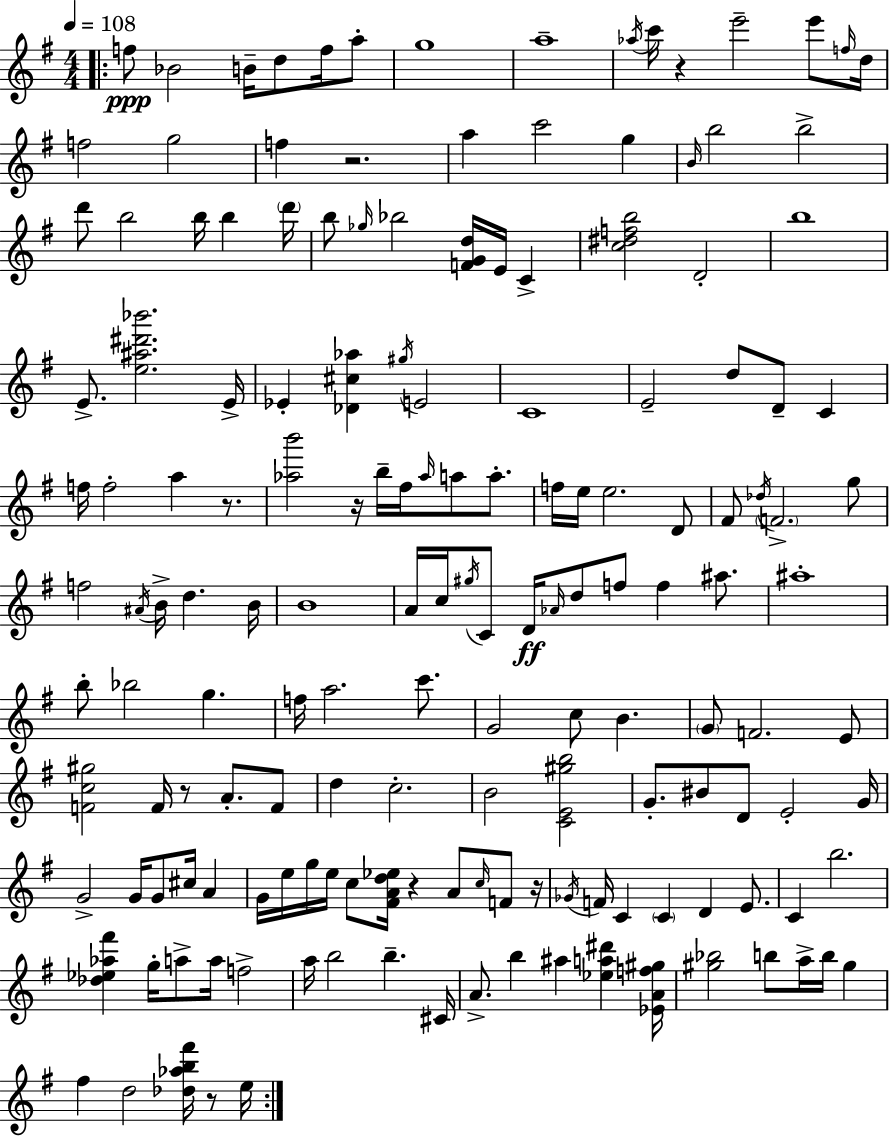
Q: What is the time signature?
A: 4/4